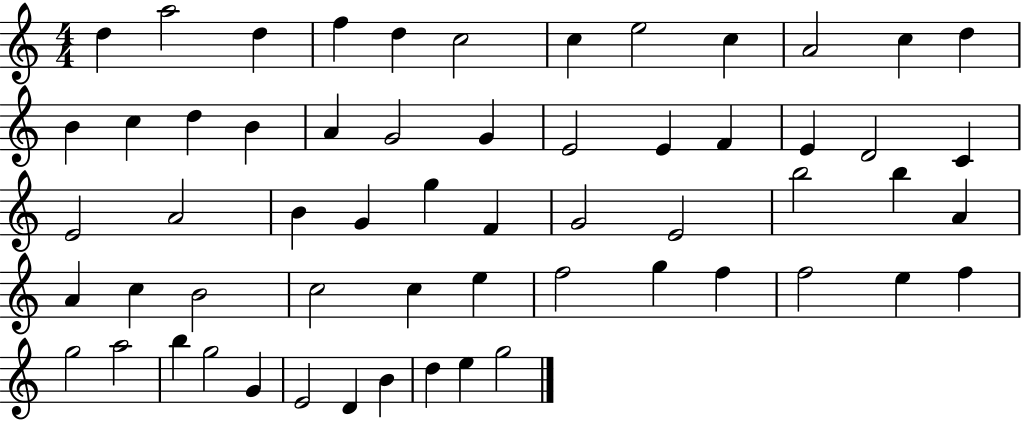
D5/q A5/h D5/q F5/q D5/q C5/h C5/q E5/h C5/q A4/h C5/q D5/q B4/q C5/q D5/q B4/q A4/q G4/h G4/q E4/h E4/q F4/q E4/q D4/h C4/q E4/h A4/h B4/q G4/q G5/q F4/q G4/h E4/h B5/h B5/q A4/q A4/q C5/q B4/h C5/h C5/q E5/q F5/h G5/q F5/q F5/h E5/q F5/q G5/h A5/h B5/q G5/h G4/q E4/h D4/q B4/q D5/q E5/q G5/h